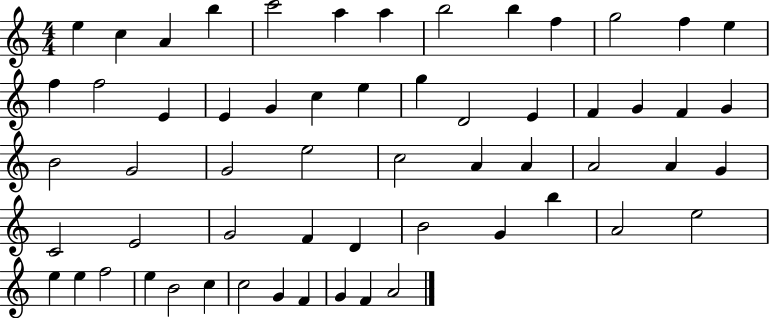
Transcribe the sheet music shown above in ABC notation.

X:1
T:
M:4/4
L:1/8
K:C
e2 c2 A2 b2 | c'4 a2 a2 | b4 b2 f2 | g4 f2 e2 |
f2 f4 E2 | E2 G2 c2 e2 | g2 D4 E2 | F2 G2 F2 G2 |
B4 G4 | G4 e4 | c4 A2 A2 | A4 A2 G2 |
C4 E4 | G4 F2 D2 | B4 G2 b2 | A4 e4 |
e2 e2 f4 | e2 B4 c2 | c4 G2 F2 | G2 F2 A4 |]